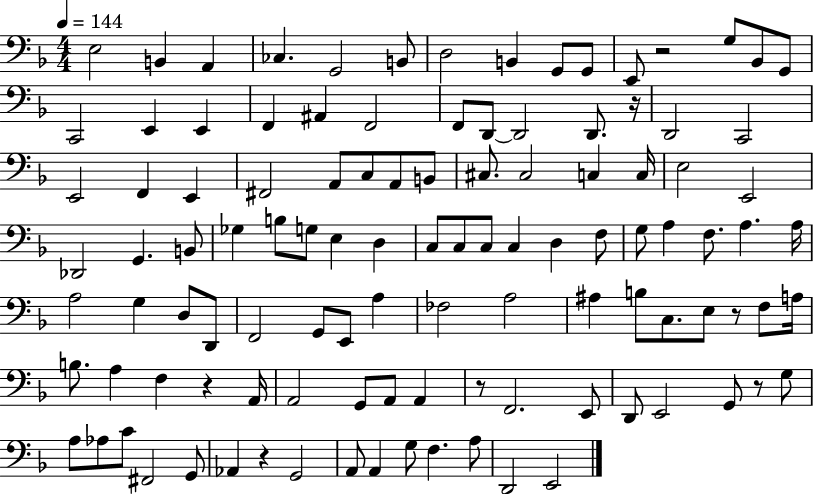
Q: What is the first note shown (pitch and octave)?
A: E3